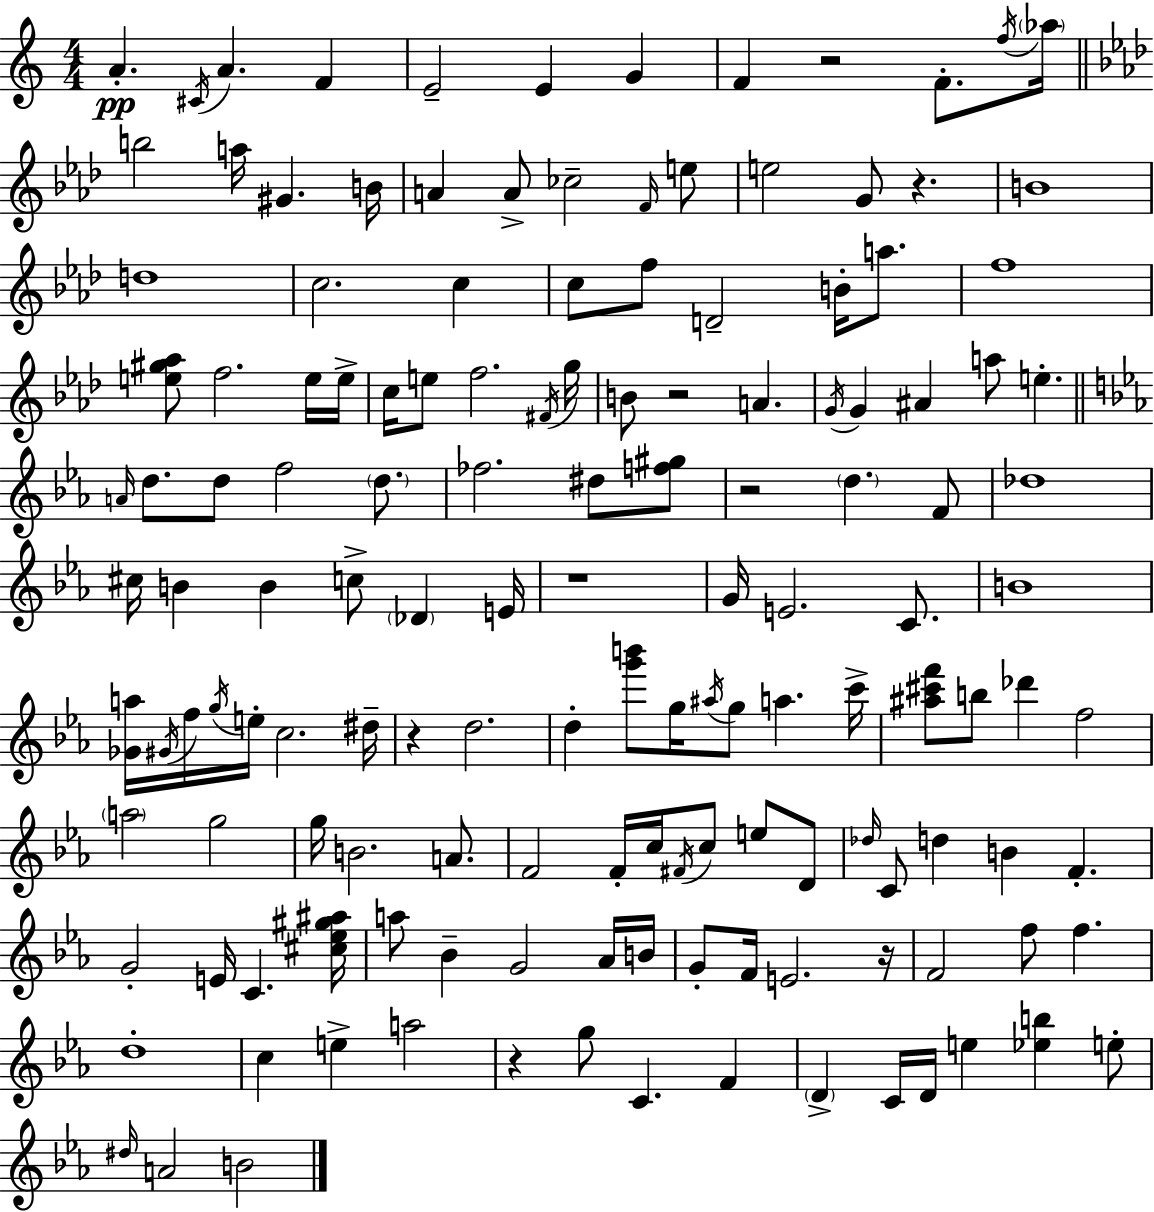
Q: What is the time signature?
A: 4/4